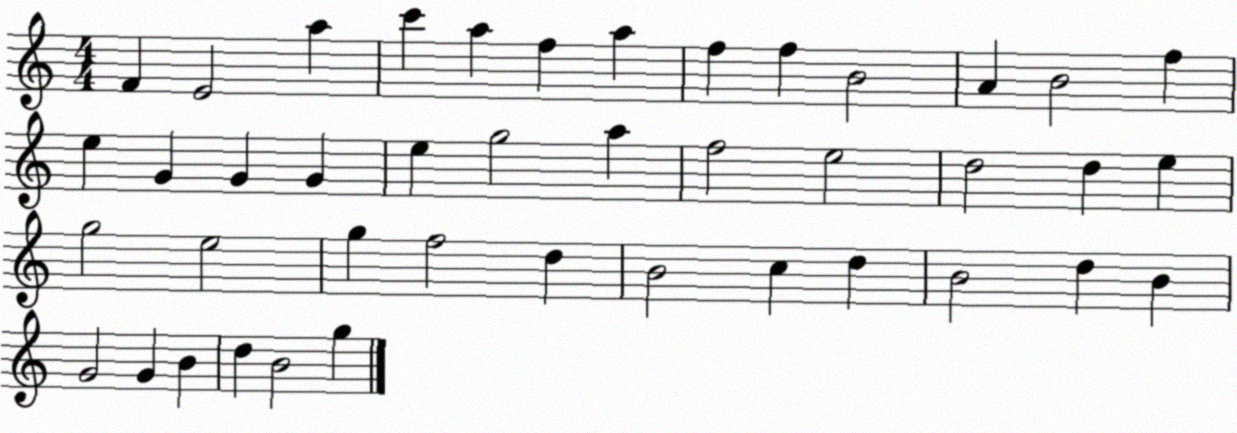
X:1
T:
M:4/4
L:1/8
K:C
F2 E4 a2 | c'2 a2 f2 a2 | f2 f2 B4 | A2 B4 f2 |
e2 G2 G2 G2 | e2 g4 a2 | f4 e4 | d4 d2 e2 |
g4 e4 | g2 f4 d2 | B4 c2 d2 | B4 d2 B2 |
G4 G2 B2 | d2 B4 g2 |]